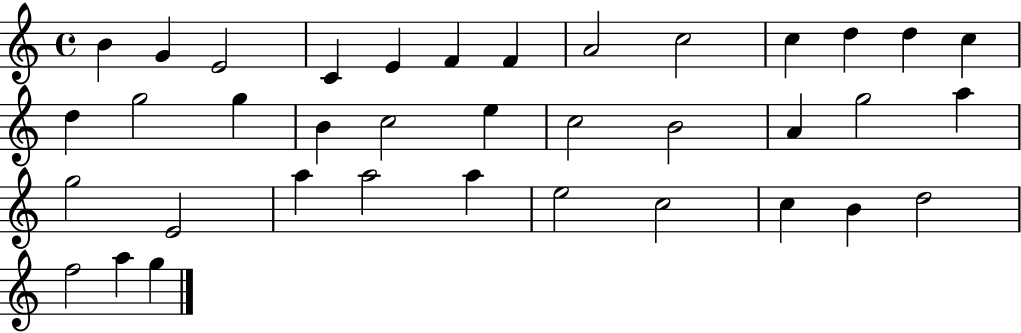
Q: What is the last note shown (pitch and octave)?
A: G5